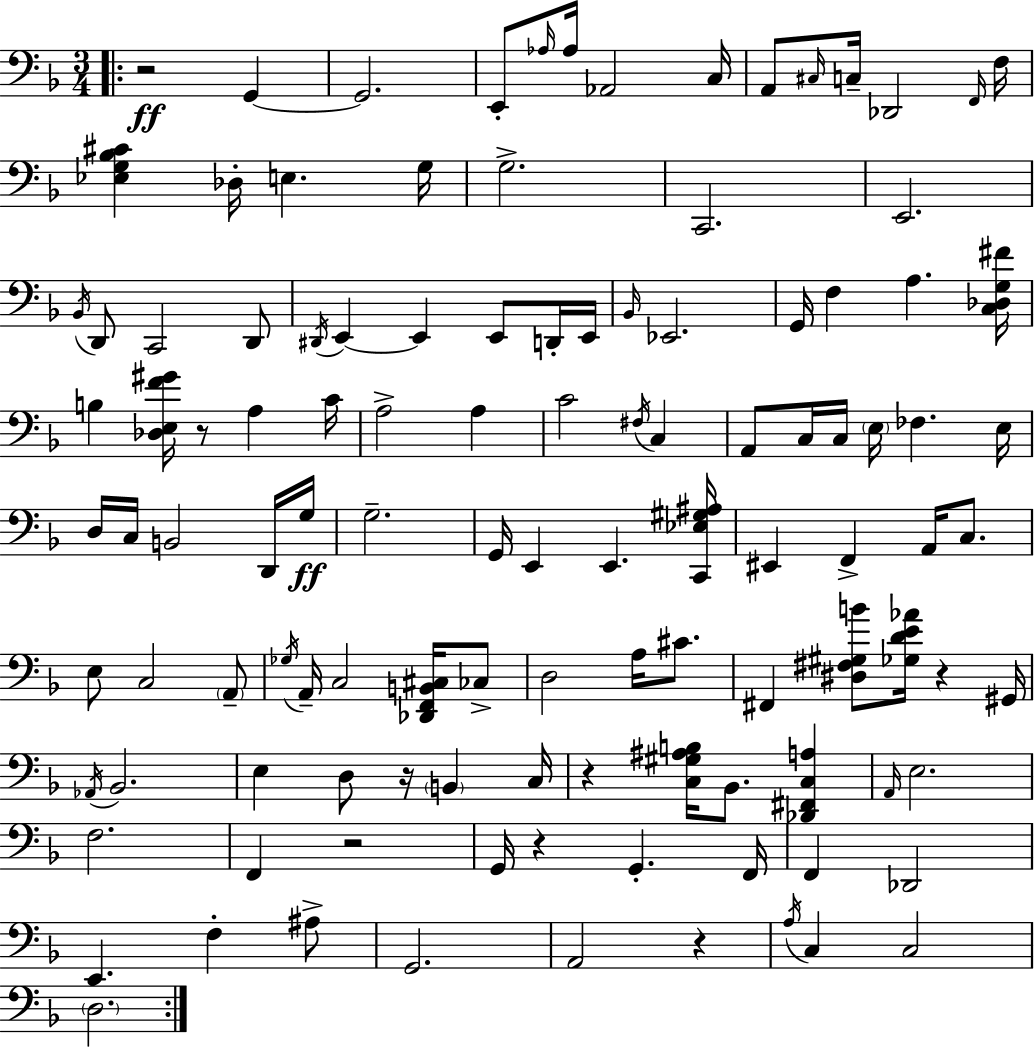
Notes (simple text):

R/h G2/q G2/h. E2/e {Ab3/s} Ab3/s Ab2/h C3/s A2/e {C#3/s} C3/s Db2/h {F2/s} F3/s [Eb3,G3,Bb3,C#4]/q Db3/s E3/q. G3/s G3/h. C2/h. E2/h. {Bb2/s} D2/e C2/h D2/e {D#2/s} E2/q E2/q E2/e D2/s E2/s {Bb2/s} Eb2/h. G2/s F3/q A3/q. [C3,Db3,G3,F#4]/s B3/q [Db3,E3,F4,G#4]/s R/e A3/q C4/s A3/h A3/q C4/h {F#3/s} C3/q A2/e C3/s C3/s E3/s Fb3/q. E3/s D3/s C3/s B2/h D2/s G3/s G3/h. G2/s E2/q E2/q. [C2,Eb3,G#3,A#3]/s E#2/q F2/q A2/s C3/e. E3/e C3/h A2/e {Gb3/s} A2/s C3/h [Db2,F2,B2,C#3]/s Cb3/e D3/h A3/s C#4/e. F#2/q [D#3,F#3,G#3,B4]/e [Gb3,D4,E4,Ab4]/s R/q G#2/s {Ab2/s} Bb2/h. E3/q D3/e R/s B2/q C3/s R/q [C3,G#3,A#3,B3]/s Bb2/e. [Db2,F#2,C3,A3]/q {A2/s} E3/h. F3/h. F2/q R/h G2/s R/q G2/q. F2/s F2/q Db2/h E2/q. F3/q A#3/e G2/h. A2/h R/q {A3/s} C3/q C3/h D3/h.